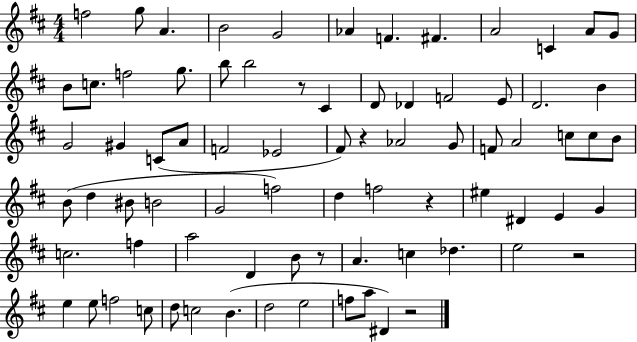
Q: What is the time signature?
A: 4/4